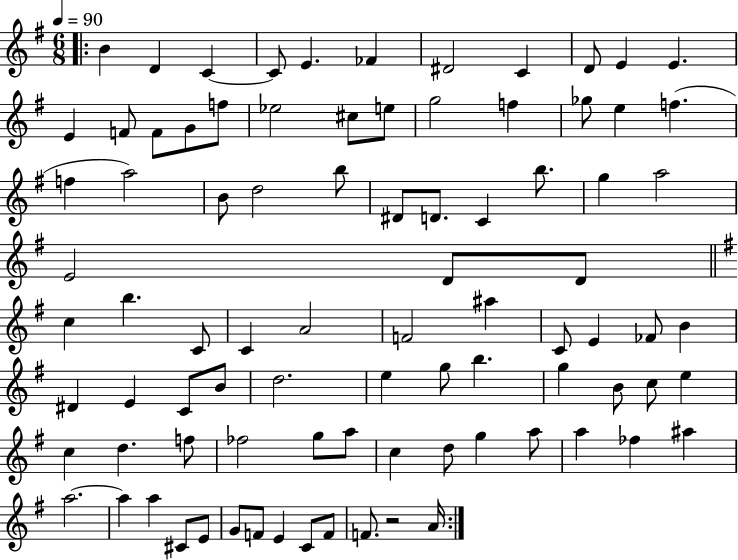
B4/q D4/q C4/q C4/e E4/q. Fb4/q D#4/h C4/q D4/e E4/q E4/q. E4/q F4/e F4/e G4/e F5/e Eb5/h C#5/e E5/e G5/h F5/q Gb5/e E5/q F5/q. F5/q A5/h B4/e D5/h B5/e D#4/e D4/e. C4/q B5/e. G5/q A5/h E4/h D4/e D4/e C5/q B5/q. C4/e C4/q A4/h F4/h A#5/q C4/e E4/q Fb4/e B4/q D#4/q E4/q C4/e B4/e D5/h. E5/q G5/e B5/q. G5/q B4/e C5/e E5/q C5/q D5/q. F5/e Fb5/h G5/e A5/e C5/q D5/e G5/q A5/e A5/q Fb5/q A#5/q A5/h. A5/q A5/q C#4/e E4/e G4/e F4/e E4/q C4/e F4/e F4/e. R/h A4/s